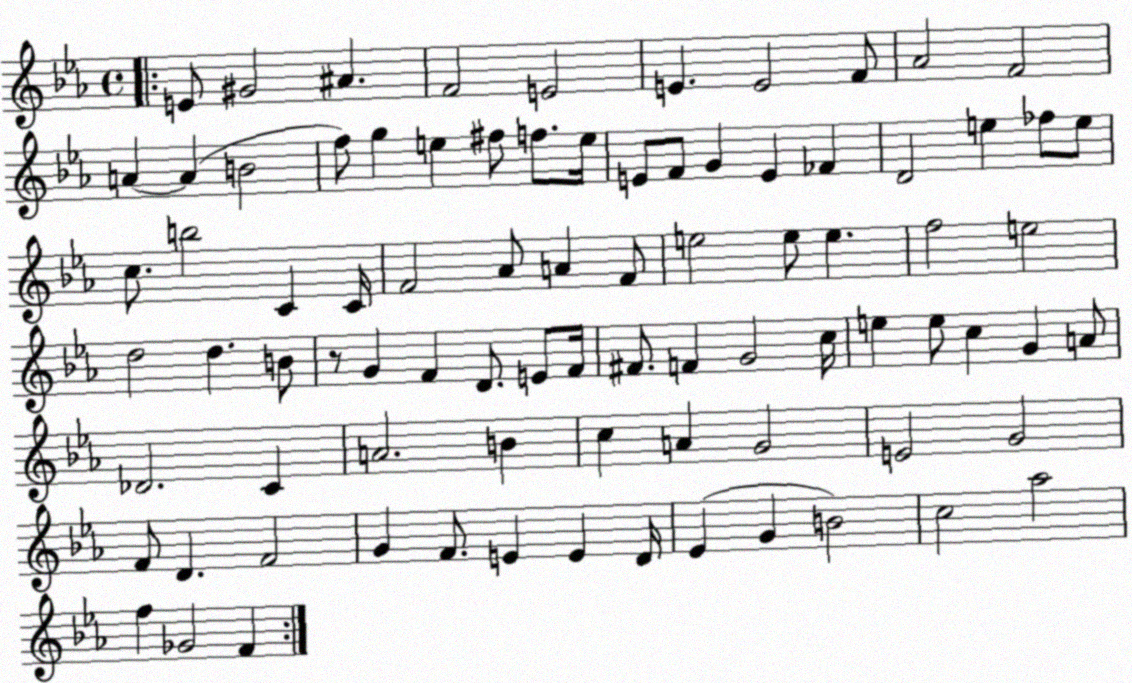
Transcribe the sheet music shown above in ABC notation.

X:1
T:
M:C
L:1/8
K:Eb
|: =E ^G4 ^A3 | F4 =E4 | =E3 =E4 F | A4 F4 |
=A2- (=A2 =B4 | f) g2 =e2 ^f =f3/2 =e/2 | =E F G2 =E2 _F2 | D4 =e2 _f =e |
c3/2 =b4 C2 C/2 | F4 A =A2 F | =e4 =e =e3 | f4 =e4 |
d4 d3 =B | z G2 F2 D3/2 =E F/2 | ^F3/2 =F2 G4 c/2 | =e2 =e c2 G2 =A |
_D6 C2 | =A6 =B2 | c2 =A2 G4 | =E4 G4 |
F D3 F4 | G2 F3/2 =E2 =E2 D/2 | (E2 G2 =B4) | c4 a4 |
f2 _G4 F2 :|